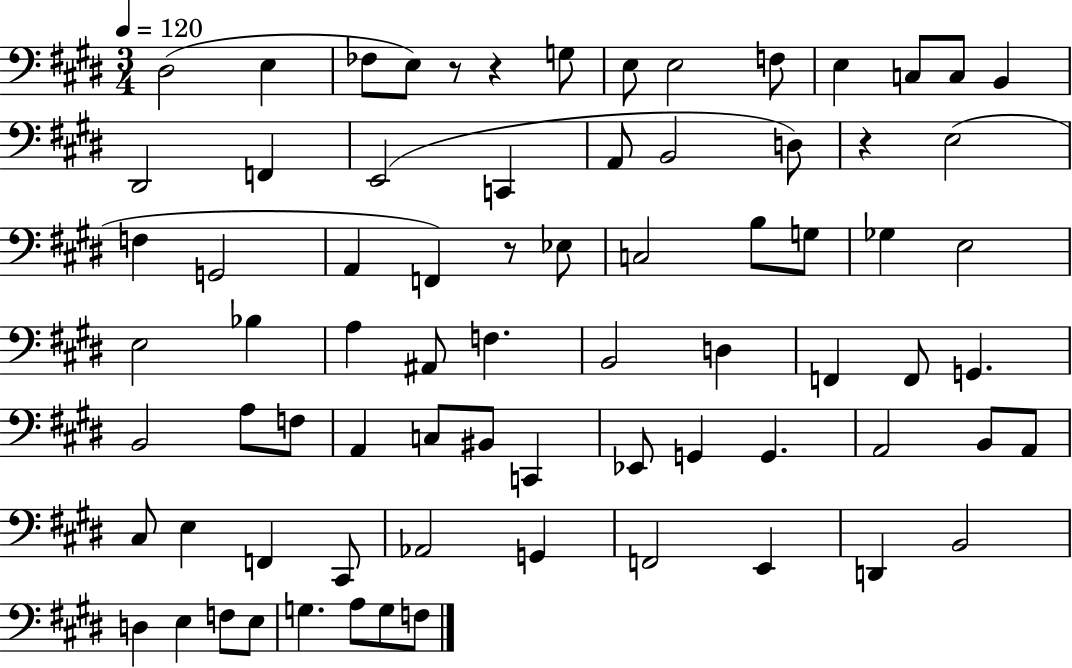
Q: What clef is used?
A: bass